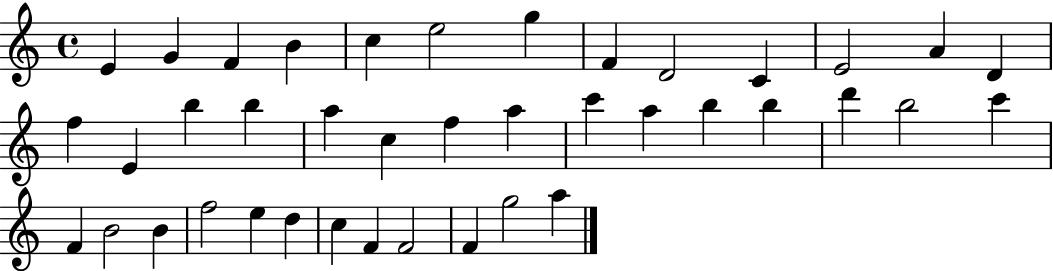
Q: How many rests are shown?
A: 0